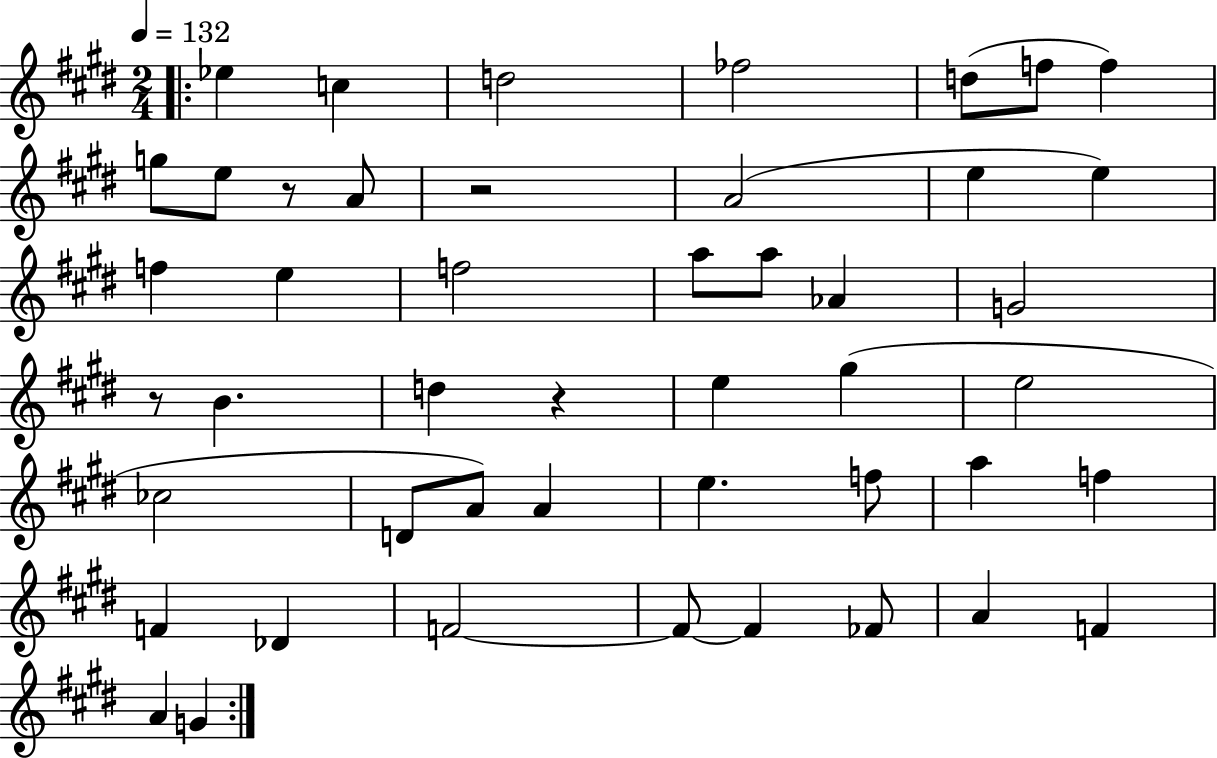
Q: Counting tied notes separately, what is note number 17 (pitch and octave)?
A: A5